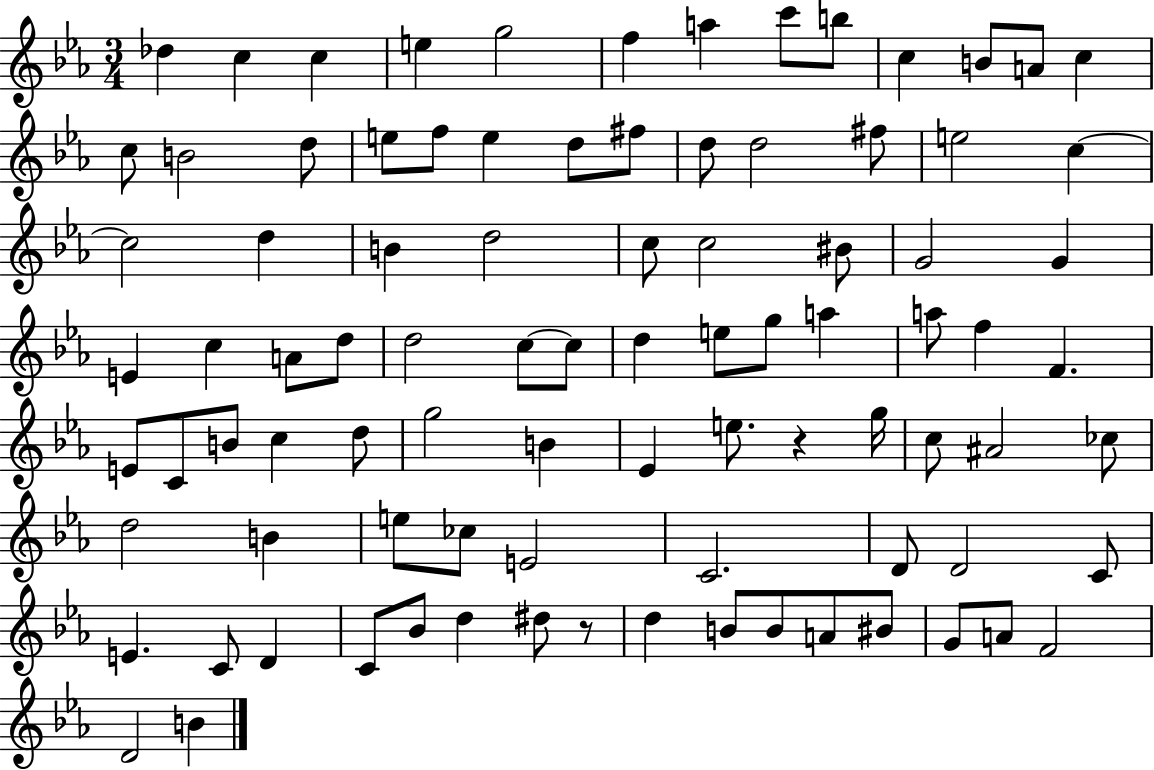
Db5/q C5/q C5/q E5/q G5/h F5/q A5/q C6/e B5/e C5/q B4/e A4/e C5/q C5/e B4/h D5/e E5/e F5/e E5/q D5/e F#5/e D5/e D5/h F#5/e E5/h C5/q C5/h D5/q B4/q D5/h C5/e C5/h B#4/e G4/h G4/q E4/q C5/q A4/e D5/e D5/h C5/e C5/e D5/q E5/e G5/e A5/q A5/e F5/q F4/q. E4/e C4/e B4/e C5/q D5/e G5/h B4/q Eb4/q E5/e. R/q G5/s C5/e A#4/h Cb5/e D5/h B4/q E5/e Cb5/e E4/h C4/h. D4/e D4/h C4/e E4/q. C4/e D4/q C4/e Bb4/e D5/q D#5/e R/e D5/q B4/e B4/e A4/e B#4/e G4/e A4/e F4/h D4/h B4/q